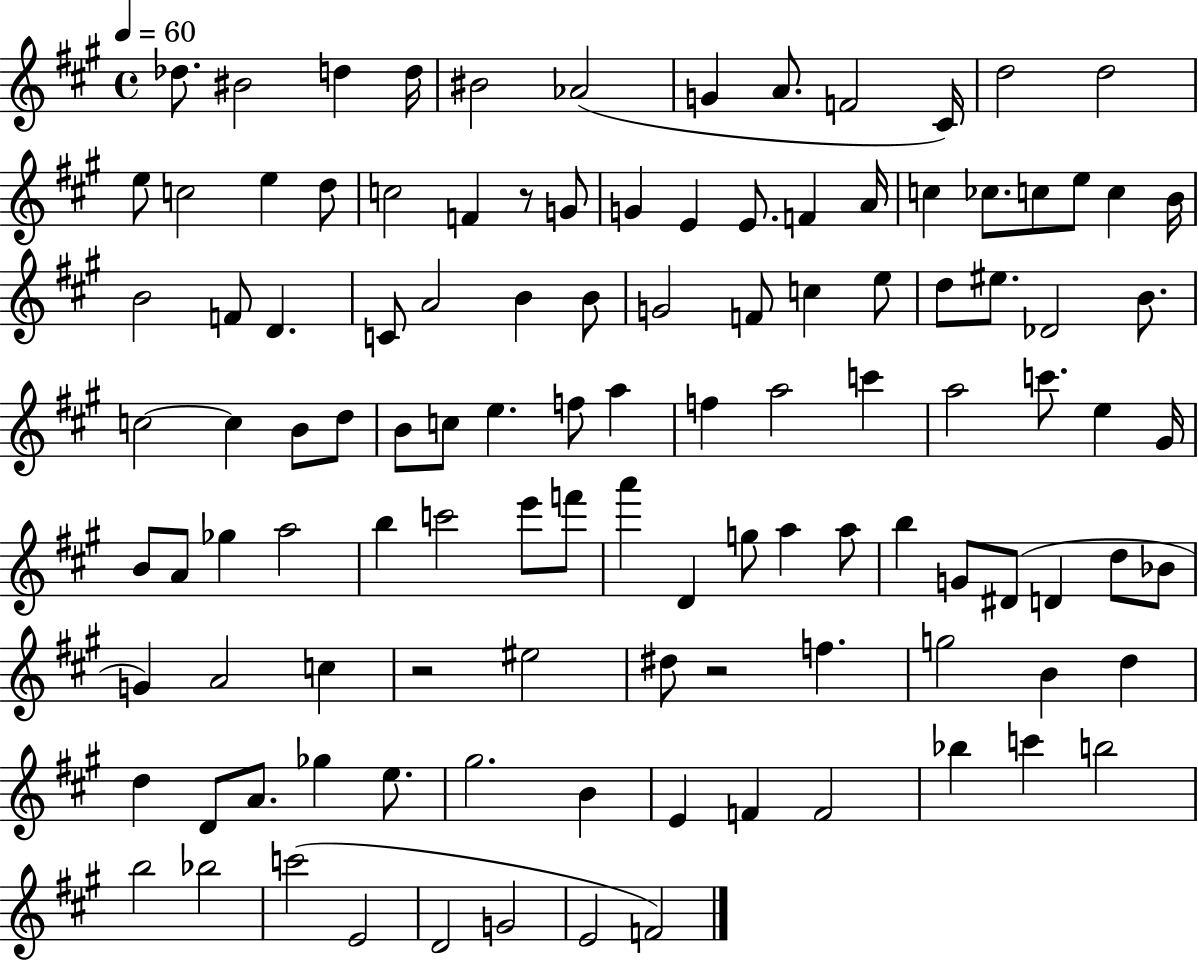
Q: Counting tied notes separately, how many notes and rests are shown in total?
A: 113